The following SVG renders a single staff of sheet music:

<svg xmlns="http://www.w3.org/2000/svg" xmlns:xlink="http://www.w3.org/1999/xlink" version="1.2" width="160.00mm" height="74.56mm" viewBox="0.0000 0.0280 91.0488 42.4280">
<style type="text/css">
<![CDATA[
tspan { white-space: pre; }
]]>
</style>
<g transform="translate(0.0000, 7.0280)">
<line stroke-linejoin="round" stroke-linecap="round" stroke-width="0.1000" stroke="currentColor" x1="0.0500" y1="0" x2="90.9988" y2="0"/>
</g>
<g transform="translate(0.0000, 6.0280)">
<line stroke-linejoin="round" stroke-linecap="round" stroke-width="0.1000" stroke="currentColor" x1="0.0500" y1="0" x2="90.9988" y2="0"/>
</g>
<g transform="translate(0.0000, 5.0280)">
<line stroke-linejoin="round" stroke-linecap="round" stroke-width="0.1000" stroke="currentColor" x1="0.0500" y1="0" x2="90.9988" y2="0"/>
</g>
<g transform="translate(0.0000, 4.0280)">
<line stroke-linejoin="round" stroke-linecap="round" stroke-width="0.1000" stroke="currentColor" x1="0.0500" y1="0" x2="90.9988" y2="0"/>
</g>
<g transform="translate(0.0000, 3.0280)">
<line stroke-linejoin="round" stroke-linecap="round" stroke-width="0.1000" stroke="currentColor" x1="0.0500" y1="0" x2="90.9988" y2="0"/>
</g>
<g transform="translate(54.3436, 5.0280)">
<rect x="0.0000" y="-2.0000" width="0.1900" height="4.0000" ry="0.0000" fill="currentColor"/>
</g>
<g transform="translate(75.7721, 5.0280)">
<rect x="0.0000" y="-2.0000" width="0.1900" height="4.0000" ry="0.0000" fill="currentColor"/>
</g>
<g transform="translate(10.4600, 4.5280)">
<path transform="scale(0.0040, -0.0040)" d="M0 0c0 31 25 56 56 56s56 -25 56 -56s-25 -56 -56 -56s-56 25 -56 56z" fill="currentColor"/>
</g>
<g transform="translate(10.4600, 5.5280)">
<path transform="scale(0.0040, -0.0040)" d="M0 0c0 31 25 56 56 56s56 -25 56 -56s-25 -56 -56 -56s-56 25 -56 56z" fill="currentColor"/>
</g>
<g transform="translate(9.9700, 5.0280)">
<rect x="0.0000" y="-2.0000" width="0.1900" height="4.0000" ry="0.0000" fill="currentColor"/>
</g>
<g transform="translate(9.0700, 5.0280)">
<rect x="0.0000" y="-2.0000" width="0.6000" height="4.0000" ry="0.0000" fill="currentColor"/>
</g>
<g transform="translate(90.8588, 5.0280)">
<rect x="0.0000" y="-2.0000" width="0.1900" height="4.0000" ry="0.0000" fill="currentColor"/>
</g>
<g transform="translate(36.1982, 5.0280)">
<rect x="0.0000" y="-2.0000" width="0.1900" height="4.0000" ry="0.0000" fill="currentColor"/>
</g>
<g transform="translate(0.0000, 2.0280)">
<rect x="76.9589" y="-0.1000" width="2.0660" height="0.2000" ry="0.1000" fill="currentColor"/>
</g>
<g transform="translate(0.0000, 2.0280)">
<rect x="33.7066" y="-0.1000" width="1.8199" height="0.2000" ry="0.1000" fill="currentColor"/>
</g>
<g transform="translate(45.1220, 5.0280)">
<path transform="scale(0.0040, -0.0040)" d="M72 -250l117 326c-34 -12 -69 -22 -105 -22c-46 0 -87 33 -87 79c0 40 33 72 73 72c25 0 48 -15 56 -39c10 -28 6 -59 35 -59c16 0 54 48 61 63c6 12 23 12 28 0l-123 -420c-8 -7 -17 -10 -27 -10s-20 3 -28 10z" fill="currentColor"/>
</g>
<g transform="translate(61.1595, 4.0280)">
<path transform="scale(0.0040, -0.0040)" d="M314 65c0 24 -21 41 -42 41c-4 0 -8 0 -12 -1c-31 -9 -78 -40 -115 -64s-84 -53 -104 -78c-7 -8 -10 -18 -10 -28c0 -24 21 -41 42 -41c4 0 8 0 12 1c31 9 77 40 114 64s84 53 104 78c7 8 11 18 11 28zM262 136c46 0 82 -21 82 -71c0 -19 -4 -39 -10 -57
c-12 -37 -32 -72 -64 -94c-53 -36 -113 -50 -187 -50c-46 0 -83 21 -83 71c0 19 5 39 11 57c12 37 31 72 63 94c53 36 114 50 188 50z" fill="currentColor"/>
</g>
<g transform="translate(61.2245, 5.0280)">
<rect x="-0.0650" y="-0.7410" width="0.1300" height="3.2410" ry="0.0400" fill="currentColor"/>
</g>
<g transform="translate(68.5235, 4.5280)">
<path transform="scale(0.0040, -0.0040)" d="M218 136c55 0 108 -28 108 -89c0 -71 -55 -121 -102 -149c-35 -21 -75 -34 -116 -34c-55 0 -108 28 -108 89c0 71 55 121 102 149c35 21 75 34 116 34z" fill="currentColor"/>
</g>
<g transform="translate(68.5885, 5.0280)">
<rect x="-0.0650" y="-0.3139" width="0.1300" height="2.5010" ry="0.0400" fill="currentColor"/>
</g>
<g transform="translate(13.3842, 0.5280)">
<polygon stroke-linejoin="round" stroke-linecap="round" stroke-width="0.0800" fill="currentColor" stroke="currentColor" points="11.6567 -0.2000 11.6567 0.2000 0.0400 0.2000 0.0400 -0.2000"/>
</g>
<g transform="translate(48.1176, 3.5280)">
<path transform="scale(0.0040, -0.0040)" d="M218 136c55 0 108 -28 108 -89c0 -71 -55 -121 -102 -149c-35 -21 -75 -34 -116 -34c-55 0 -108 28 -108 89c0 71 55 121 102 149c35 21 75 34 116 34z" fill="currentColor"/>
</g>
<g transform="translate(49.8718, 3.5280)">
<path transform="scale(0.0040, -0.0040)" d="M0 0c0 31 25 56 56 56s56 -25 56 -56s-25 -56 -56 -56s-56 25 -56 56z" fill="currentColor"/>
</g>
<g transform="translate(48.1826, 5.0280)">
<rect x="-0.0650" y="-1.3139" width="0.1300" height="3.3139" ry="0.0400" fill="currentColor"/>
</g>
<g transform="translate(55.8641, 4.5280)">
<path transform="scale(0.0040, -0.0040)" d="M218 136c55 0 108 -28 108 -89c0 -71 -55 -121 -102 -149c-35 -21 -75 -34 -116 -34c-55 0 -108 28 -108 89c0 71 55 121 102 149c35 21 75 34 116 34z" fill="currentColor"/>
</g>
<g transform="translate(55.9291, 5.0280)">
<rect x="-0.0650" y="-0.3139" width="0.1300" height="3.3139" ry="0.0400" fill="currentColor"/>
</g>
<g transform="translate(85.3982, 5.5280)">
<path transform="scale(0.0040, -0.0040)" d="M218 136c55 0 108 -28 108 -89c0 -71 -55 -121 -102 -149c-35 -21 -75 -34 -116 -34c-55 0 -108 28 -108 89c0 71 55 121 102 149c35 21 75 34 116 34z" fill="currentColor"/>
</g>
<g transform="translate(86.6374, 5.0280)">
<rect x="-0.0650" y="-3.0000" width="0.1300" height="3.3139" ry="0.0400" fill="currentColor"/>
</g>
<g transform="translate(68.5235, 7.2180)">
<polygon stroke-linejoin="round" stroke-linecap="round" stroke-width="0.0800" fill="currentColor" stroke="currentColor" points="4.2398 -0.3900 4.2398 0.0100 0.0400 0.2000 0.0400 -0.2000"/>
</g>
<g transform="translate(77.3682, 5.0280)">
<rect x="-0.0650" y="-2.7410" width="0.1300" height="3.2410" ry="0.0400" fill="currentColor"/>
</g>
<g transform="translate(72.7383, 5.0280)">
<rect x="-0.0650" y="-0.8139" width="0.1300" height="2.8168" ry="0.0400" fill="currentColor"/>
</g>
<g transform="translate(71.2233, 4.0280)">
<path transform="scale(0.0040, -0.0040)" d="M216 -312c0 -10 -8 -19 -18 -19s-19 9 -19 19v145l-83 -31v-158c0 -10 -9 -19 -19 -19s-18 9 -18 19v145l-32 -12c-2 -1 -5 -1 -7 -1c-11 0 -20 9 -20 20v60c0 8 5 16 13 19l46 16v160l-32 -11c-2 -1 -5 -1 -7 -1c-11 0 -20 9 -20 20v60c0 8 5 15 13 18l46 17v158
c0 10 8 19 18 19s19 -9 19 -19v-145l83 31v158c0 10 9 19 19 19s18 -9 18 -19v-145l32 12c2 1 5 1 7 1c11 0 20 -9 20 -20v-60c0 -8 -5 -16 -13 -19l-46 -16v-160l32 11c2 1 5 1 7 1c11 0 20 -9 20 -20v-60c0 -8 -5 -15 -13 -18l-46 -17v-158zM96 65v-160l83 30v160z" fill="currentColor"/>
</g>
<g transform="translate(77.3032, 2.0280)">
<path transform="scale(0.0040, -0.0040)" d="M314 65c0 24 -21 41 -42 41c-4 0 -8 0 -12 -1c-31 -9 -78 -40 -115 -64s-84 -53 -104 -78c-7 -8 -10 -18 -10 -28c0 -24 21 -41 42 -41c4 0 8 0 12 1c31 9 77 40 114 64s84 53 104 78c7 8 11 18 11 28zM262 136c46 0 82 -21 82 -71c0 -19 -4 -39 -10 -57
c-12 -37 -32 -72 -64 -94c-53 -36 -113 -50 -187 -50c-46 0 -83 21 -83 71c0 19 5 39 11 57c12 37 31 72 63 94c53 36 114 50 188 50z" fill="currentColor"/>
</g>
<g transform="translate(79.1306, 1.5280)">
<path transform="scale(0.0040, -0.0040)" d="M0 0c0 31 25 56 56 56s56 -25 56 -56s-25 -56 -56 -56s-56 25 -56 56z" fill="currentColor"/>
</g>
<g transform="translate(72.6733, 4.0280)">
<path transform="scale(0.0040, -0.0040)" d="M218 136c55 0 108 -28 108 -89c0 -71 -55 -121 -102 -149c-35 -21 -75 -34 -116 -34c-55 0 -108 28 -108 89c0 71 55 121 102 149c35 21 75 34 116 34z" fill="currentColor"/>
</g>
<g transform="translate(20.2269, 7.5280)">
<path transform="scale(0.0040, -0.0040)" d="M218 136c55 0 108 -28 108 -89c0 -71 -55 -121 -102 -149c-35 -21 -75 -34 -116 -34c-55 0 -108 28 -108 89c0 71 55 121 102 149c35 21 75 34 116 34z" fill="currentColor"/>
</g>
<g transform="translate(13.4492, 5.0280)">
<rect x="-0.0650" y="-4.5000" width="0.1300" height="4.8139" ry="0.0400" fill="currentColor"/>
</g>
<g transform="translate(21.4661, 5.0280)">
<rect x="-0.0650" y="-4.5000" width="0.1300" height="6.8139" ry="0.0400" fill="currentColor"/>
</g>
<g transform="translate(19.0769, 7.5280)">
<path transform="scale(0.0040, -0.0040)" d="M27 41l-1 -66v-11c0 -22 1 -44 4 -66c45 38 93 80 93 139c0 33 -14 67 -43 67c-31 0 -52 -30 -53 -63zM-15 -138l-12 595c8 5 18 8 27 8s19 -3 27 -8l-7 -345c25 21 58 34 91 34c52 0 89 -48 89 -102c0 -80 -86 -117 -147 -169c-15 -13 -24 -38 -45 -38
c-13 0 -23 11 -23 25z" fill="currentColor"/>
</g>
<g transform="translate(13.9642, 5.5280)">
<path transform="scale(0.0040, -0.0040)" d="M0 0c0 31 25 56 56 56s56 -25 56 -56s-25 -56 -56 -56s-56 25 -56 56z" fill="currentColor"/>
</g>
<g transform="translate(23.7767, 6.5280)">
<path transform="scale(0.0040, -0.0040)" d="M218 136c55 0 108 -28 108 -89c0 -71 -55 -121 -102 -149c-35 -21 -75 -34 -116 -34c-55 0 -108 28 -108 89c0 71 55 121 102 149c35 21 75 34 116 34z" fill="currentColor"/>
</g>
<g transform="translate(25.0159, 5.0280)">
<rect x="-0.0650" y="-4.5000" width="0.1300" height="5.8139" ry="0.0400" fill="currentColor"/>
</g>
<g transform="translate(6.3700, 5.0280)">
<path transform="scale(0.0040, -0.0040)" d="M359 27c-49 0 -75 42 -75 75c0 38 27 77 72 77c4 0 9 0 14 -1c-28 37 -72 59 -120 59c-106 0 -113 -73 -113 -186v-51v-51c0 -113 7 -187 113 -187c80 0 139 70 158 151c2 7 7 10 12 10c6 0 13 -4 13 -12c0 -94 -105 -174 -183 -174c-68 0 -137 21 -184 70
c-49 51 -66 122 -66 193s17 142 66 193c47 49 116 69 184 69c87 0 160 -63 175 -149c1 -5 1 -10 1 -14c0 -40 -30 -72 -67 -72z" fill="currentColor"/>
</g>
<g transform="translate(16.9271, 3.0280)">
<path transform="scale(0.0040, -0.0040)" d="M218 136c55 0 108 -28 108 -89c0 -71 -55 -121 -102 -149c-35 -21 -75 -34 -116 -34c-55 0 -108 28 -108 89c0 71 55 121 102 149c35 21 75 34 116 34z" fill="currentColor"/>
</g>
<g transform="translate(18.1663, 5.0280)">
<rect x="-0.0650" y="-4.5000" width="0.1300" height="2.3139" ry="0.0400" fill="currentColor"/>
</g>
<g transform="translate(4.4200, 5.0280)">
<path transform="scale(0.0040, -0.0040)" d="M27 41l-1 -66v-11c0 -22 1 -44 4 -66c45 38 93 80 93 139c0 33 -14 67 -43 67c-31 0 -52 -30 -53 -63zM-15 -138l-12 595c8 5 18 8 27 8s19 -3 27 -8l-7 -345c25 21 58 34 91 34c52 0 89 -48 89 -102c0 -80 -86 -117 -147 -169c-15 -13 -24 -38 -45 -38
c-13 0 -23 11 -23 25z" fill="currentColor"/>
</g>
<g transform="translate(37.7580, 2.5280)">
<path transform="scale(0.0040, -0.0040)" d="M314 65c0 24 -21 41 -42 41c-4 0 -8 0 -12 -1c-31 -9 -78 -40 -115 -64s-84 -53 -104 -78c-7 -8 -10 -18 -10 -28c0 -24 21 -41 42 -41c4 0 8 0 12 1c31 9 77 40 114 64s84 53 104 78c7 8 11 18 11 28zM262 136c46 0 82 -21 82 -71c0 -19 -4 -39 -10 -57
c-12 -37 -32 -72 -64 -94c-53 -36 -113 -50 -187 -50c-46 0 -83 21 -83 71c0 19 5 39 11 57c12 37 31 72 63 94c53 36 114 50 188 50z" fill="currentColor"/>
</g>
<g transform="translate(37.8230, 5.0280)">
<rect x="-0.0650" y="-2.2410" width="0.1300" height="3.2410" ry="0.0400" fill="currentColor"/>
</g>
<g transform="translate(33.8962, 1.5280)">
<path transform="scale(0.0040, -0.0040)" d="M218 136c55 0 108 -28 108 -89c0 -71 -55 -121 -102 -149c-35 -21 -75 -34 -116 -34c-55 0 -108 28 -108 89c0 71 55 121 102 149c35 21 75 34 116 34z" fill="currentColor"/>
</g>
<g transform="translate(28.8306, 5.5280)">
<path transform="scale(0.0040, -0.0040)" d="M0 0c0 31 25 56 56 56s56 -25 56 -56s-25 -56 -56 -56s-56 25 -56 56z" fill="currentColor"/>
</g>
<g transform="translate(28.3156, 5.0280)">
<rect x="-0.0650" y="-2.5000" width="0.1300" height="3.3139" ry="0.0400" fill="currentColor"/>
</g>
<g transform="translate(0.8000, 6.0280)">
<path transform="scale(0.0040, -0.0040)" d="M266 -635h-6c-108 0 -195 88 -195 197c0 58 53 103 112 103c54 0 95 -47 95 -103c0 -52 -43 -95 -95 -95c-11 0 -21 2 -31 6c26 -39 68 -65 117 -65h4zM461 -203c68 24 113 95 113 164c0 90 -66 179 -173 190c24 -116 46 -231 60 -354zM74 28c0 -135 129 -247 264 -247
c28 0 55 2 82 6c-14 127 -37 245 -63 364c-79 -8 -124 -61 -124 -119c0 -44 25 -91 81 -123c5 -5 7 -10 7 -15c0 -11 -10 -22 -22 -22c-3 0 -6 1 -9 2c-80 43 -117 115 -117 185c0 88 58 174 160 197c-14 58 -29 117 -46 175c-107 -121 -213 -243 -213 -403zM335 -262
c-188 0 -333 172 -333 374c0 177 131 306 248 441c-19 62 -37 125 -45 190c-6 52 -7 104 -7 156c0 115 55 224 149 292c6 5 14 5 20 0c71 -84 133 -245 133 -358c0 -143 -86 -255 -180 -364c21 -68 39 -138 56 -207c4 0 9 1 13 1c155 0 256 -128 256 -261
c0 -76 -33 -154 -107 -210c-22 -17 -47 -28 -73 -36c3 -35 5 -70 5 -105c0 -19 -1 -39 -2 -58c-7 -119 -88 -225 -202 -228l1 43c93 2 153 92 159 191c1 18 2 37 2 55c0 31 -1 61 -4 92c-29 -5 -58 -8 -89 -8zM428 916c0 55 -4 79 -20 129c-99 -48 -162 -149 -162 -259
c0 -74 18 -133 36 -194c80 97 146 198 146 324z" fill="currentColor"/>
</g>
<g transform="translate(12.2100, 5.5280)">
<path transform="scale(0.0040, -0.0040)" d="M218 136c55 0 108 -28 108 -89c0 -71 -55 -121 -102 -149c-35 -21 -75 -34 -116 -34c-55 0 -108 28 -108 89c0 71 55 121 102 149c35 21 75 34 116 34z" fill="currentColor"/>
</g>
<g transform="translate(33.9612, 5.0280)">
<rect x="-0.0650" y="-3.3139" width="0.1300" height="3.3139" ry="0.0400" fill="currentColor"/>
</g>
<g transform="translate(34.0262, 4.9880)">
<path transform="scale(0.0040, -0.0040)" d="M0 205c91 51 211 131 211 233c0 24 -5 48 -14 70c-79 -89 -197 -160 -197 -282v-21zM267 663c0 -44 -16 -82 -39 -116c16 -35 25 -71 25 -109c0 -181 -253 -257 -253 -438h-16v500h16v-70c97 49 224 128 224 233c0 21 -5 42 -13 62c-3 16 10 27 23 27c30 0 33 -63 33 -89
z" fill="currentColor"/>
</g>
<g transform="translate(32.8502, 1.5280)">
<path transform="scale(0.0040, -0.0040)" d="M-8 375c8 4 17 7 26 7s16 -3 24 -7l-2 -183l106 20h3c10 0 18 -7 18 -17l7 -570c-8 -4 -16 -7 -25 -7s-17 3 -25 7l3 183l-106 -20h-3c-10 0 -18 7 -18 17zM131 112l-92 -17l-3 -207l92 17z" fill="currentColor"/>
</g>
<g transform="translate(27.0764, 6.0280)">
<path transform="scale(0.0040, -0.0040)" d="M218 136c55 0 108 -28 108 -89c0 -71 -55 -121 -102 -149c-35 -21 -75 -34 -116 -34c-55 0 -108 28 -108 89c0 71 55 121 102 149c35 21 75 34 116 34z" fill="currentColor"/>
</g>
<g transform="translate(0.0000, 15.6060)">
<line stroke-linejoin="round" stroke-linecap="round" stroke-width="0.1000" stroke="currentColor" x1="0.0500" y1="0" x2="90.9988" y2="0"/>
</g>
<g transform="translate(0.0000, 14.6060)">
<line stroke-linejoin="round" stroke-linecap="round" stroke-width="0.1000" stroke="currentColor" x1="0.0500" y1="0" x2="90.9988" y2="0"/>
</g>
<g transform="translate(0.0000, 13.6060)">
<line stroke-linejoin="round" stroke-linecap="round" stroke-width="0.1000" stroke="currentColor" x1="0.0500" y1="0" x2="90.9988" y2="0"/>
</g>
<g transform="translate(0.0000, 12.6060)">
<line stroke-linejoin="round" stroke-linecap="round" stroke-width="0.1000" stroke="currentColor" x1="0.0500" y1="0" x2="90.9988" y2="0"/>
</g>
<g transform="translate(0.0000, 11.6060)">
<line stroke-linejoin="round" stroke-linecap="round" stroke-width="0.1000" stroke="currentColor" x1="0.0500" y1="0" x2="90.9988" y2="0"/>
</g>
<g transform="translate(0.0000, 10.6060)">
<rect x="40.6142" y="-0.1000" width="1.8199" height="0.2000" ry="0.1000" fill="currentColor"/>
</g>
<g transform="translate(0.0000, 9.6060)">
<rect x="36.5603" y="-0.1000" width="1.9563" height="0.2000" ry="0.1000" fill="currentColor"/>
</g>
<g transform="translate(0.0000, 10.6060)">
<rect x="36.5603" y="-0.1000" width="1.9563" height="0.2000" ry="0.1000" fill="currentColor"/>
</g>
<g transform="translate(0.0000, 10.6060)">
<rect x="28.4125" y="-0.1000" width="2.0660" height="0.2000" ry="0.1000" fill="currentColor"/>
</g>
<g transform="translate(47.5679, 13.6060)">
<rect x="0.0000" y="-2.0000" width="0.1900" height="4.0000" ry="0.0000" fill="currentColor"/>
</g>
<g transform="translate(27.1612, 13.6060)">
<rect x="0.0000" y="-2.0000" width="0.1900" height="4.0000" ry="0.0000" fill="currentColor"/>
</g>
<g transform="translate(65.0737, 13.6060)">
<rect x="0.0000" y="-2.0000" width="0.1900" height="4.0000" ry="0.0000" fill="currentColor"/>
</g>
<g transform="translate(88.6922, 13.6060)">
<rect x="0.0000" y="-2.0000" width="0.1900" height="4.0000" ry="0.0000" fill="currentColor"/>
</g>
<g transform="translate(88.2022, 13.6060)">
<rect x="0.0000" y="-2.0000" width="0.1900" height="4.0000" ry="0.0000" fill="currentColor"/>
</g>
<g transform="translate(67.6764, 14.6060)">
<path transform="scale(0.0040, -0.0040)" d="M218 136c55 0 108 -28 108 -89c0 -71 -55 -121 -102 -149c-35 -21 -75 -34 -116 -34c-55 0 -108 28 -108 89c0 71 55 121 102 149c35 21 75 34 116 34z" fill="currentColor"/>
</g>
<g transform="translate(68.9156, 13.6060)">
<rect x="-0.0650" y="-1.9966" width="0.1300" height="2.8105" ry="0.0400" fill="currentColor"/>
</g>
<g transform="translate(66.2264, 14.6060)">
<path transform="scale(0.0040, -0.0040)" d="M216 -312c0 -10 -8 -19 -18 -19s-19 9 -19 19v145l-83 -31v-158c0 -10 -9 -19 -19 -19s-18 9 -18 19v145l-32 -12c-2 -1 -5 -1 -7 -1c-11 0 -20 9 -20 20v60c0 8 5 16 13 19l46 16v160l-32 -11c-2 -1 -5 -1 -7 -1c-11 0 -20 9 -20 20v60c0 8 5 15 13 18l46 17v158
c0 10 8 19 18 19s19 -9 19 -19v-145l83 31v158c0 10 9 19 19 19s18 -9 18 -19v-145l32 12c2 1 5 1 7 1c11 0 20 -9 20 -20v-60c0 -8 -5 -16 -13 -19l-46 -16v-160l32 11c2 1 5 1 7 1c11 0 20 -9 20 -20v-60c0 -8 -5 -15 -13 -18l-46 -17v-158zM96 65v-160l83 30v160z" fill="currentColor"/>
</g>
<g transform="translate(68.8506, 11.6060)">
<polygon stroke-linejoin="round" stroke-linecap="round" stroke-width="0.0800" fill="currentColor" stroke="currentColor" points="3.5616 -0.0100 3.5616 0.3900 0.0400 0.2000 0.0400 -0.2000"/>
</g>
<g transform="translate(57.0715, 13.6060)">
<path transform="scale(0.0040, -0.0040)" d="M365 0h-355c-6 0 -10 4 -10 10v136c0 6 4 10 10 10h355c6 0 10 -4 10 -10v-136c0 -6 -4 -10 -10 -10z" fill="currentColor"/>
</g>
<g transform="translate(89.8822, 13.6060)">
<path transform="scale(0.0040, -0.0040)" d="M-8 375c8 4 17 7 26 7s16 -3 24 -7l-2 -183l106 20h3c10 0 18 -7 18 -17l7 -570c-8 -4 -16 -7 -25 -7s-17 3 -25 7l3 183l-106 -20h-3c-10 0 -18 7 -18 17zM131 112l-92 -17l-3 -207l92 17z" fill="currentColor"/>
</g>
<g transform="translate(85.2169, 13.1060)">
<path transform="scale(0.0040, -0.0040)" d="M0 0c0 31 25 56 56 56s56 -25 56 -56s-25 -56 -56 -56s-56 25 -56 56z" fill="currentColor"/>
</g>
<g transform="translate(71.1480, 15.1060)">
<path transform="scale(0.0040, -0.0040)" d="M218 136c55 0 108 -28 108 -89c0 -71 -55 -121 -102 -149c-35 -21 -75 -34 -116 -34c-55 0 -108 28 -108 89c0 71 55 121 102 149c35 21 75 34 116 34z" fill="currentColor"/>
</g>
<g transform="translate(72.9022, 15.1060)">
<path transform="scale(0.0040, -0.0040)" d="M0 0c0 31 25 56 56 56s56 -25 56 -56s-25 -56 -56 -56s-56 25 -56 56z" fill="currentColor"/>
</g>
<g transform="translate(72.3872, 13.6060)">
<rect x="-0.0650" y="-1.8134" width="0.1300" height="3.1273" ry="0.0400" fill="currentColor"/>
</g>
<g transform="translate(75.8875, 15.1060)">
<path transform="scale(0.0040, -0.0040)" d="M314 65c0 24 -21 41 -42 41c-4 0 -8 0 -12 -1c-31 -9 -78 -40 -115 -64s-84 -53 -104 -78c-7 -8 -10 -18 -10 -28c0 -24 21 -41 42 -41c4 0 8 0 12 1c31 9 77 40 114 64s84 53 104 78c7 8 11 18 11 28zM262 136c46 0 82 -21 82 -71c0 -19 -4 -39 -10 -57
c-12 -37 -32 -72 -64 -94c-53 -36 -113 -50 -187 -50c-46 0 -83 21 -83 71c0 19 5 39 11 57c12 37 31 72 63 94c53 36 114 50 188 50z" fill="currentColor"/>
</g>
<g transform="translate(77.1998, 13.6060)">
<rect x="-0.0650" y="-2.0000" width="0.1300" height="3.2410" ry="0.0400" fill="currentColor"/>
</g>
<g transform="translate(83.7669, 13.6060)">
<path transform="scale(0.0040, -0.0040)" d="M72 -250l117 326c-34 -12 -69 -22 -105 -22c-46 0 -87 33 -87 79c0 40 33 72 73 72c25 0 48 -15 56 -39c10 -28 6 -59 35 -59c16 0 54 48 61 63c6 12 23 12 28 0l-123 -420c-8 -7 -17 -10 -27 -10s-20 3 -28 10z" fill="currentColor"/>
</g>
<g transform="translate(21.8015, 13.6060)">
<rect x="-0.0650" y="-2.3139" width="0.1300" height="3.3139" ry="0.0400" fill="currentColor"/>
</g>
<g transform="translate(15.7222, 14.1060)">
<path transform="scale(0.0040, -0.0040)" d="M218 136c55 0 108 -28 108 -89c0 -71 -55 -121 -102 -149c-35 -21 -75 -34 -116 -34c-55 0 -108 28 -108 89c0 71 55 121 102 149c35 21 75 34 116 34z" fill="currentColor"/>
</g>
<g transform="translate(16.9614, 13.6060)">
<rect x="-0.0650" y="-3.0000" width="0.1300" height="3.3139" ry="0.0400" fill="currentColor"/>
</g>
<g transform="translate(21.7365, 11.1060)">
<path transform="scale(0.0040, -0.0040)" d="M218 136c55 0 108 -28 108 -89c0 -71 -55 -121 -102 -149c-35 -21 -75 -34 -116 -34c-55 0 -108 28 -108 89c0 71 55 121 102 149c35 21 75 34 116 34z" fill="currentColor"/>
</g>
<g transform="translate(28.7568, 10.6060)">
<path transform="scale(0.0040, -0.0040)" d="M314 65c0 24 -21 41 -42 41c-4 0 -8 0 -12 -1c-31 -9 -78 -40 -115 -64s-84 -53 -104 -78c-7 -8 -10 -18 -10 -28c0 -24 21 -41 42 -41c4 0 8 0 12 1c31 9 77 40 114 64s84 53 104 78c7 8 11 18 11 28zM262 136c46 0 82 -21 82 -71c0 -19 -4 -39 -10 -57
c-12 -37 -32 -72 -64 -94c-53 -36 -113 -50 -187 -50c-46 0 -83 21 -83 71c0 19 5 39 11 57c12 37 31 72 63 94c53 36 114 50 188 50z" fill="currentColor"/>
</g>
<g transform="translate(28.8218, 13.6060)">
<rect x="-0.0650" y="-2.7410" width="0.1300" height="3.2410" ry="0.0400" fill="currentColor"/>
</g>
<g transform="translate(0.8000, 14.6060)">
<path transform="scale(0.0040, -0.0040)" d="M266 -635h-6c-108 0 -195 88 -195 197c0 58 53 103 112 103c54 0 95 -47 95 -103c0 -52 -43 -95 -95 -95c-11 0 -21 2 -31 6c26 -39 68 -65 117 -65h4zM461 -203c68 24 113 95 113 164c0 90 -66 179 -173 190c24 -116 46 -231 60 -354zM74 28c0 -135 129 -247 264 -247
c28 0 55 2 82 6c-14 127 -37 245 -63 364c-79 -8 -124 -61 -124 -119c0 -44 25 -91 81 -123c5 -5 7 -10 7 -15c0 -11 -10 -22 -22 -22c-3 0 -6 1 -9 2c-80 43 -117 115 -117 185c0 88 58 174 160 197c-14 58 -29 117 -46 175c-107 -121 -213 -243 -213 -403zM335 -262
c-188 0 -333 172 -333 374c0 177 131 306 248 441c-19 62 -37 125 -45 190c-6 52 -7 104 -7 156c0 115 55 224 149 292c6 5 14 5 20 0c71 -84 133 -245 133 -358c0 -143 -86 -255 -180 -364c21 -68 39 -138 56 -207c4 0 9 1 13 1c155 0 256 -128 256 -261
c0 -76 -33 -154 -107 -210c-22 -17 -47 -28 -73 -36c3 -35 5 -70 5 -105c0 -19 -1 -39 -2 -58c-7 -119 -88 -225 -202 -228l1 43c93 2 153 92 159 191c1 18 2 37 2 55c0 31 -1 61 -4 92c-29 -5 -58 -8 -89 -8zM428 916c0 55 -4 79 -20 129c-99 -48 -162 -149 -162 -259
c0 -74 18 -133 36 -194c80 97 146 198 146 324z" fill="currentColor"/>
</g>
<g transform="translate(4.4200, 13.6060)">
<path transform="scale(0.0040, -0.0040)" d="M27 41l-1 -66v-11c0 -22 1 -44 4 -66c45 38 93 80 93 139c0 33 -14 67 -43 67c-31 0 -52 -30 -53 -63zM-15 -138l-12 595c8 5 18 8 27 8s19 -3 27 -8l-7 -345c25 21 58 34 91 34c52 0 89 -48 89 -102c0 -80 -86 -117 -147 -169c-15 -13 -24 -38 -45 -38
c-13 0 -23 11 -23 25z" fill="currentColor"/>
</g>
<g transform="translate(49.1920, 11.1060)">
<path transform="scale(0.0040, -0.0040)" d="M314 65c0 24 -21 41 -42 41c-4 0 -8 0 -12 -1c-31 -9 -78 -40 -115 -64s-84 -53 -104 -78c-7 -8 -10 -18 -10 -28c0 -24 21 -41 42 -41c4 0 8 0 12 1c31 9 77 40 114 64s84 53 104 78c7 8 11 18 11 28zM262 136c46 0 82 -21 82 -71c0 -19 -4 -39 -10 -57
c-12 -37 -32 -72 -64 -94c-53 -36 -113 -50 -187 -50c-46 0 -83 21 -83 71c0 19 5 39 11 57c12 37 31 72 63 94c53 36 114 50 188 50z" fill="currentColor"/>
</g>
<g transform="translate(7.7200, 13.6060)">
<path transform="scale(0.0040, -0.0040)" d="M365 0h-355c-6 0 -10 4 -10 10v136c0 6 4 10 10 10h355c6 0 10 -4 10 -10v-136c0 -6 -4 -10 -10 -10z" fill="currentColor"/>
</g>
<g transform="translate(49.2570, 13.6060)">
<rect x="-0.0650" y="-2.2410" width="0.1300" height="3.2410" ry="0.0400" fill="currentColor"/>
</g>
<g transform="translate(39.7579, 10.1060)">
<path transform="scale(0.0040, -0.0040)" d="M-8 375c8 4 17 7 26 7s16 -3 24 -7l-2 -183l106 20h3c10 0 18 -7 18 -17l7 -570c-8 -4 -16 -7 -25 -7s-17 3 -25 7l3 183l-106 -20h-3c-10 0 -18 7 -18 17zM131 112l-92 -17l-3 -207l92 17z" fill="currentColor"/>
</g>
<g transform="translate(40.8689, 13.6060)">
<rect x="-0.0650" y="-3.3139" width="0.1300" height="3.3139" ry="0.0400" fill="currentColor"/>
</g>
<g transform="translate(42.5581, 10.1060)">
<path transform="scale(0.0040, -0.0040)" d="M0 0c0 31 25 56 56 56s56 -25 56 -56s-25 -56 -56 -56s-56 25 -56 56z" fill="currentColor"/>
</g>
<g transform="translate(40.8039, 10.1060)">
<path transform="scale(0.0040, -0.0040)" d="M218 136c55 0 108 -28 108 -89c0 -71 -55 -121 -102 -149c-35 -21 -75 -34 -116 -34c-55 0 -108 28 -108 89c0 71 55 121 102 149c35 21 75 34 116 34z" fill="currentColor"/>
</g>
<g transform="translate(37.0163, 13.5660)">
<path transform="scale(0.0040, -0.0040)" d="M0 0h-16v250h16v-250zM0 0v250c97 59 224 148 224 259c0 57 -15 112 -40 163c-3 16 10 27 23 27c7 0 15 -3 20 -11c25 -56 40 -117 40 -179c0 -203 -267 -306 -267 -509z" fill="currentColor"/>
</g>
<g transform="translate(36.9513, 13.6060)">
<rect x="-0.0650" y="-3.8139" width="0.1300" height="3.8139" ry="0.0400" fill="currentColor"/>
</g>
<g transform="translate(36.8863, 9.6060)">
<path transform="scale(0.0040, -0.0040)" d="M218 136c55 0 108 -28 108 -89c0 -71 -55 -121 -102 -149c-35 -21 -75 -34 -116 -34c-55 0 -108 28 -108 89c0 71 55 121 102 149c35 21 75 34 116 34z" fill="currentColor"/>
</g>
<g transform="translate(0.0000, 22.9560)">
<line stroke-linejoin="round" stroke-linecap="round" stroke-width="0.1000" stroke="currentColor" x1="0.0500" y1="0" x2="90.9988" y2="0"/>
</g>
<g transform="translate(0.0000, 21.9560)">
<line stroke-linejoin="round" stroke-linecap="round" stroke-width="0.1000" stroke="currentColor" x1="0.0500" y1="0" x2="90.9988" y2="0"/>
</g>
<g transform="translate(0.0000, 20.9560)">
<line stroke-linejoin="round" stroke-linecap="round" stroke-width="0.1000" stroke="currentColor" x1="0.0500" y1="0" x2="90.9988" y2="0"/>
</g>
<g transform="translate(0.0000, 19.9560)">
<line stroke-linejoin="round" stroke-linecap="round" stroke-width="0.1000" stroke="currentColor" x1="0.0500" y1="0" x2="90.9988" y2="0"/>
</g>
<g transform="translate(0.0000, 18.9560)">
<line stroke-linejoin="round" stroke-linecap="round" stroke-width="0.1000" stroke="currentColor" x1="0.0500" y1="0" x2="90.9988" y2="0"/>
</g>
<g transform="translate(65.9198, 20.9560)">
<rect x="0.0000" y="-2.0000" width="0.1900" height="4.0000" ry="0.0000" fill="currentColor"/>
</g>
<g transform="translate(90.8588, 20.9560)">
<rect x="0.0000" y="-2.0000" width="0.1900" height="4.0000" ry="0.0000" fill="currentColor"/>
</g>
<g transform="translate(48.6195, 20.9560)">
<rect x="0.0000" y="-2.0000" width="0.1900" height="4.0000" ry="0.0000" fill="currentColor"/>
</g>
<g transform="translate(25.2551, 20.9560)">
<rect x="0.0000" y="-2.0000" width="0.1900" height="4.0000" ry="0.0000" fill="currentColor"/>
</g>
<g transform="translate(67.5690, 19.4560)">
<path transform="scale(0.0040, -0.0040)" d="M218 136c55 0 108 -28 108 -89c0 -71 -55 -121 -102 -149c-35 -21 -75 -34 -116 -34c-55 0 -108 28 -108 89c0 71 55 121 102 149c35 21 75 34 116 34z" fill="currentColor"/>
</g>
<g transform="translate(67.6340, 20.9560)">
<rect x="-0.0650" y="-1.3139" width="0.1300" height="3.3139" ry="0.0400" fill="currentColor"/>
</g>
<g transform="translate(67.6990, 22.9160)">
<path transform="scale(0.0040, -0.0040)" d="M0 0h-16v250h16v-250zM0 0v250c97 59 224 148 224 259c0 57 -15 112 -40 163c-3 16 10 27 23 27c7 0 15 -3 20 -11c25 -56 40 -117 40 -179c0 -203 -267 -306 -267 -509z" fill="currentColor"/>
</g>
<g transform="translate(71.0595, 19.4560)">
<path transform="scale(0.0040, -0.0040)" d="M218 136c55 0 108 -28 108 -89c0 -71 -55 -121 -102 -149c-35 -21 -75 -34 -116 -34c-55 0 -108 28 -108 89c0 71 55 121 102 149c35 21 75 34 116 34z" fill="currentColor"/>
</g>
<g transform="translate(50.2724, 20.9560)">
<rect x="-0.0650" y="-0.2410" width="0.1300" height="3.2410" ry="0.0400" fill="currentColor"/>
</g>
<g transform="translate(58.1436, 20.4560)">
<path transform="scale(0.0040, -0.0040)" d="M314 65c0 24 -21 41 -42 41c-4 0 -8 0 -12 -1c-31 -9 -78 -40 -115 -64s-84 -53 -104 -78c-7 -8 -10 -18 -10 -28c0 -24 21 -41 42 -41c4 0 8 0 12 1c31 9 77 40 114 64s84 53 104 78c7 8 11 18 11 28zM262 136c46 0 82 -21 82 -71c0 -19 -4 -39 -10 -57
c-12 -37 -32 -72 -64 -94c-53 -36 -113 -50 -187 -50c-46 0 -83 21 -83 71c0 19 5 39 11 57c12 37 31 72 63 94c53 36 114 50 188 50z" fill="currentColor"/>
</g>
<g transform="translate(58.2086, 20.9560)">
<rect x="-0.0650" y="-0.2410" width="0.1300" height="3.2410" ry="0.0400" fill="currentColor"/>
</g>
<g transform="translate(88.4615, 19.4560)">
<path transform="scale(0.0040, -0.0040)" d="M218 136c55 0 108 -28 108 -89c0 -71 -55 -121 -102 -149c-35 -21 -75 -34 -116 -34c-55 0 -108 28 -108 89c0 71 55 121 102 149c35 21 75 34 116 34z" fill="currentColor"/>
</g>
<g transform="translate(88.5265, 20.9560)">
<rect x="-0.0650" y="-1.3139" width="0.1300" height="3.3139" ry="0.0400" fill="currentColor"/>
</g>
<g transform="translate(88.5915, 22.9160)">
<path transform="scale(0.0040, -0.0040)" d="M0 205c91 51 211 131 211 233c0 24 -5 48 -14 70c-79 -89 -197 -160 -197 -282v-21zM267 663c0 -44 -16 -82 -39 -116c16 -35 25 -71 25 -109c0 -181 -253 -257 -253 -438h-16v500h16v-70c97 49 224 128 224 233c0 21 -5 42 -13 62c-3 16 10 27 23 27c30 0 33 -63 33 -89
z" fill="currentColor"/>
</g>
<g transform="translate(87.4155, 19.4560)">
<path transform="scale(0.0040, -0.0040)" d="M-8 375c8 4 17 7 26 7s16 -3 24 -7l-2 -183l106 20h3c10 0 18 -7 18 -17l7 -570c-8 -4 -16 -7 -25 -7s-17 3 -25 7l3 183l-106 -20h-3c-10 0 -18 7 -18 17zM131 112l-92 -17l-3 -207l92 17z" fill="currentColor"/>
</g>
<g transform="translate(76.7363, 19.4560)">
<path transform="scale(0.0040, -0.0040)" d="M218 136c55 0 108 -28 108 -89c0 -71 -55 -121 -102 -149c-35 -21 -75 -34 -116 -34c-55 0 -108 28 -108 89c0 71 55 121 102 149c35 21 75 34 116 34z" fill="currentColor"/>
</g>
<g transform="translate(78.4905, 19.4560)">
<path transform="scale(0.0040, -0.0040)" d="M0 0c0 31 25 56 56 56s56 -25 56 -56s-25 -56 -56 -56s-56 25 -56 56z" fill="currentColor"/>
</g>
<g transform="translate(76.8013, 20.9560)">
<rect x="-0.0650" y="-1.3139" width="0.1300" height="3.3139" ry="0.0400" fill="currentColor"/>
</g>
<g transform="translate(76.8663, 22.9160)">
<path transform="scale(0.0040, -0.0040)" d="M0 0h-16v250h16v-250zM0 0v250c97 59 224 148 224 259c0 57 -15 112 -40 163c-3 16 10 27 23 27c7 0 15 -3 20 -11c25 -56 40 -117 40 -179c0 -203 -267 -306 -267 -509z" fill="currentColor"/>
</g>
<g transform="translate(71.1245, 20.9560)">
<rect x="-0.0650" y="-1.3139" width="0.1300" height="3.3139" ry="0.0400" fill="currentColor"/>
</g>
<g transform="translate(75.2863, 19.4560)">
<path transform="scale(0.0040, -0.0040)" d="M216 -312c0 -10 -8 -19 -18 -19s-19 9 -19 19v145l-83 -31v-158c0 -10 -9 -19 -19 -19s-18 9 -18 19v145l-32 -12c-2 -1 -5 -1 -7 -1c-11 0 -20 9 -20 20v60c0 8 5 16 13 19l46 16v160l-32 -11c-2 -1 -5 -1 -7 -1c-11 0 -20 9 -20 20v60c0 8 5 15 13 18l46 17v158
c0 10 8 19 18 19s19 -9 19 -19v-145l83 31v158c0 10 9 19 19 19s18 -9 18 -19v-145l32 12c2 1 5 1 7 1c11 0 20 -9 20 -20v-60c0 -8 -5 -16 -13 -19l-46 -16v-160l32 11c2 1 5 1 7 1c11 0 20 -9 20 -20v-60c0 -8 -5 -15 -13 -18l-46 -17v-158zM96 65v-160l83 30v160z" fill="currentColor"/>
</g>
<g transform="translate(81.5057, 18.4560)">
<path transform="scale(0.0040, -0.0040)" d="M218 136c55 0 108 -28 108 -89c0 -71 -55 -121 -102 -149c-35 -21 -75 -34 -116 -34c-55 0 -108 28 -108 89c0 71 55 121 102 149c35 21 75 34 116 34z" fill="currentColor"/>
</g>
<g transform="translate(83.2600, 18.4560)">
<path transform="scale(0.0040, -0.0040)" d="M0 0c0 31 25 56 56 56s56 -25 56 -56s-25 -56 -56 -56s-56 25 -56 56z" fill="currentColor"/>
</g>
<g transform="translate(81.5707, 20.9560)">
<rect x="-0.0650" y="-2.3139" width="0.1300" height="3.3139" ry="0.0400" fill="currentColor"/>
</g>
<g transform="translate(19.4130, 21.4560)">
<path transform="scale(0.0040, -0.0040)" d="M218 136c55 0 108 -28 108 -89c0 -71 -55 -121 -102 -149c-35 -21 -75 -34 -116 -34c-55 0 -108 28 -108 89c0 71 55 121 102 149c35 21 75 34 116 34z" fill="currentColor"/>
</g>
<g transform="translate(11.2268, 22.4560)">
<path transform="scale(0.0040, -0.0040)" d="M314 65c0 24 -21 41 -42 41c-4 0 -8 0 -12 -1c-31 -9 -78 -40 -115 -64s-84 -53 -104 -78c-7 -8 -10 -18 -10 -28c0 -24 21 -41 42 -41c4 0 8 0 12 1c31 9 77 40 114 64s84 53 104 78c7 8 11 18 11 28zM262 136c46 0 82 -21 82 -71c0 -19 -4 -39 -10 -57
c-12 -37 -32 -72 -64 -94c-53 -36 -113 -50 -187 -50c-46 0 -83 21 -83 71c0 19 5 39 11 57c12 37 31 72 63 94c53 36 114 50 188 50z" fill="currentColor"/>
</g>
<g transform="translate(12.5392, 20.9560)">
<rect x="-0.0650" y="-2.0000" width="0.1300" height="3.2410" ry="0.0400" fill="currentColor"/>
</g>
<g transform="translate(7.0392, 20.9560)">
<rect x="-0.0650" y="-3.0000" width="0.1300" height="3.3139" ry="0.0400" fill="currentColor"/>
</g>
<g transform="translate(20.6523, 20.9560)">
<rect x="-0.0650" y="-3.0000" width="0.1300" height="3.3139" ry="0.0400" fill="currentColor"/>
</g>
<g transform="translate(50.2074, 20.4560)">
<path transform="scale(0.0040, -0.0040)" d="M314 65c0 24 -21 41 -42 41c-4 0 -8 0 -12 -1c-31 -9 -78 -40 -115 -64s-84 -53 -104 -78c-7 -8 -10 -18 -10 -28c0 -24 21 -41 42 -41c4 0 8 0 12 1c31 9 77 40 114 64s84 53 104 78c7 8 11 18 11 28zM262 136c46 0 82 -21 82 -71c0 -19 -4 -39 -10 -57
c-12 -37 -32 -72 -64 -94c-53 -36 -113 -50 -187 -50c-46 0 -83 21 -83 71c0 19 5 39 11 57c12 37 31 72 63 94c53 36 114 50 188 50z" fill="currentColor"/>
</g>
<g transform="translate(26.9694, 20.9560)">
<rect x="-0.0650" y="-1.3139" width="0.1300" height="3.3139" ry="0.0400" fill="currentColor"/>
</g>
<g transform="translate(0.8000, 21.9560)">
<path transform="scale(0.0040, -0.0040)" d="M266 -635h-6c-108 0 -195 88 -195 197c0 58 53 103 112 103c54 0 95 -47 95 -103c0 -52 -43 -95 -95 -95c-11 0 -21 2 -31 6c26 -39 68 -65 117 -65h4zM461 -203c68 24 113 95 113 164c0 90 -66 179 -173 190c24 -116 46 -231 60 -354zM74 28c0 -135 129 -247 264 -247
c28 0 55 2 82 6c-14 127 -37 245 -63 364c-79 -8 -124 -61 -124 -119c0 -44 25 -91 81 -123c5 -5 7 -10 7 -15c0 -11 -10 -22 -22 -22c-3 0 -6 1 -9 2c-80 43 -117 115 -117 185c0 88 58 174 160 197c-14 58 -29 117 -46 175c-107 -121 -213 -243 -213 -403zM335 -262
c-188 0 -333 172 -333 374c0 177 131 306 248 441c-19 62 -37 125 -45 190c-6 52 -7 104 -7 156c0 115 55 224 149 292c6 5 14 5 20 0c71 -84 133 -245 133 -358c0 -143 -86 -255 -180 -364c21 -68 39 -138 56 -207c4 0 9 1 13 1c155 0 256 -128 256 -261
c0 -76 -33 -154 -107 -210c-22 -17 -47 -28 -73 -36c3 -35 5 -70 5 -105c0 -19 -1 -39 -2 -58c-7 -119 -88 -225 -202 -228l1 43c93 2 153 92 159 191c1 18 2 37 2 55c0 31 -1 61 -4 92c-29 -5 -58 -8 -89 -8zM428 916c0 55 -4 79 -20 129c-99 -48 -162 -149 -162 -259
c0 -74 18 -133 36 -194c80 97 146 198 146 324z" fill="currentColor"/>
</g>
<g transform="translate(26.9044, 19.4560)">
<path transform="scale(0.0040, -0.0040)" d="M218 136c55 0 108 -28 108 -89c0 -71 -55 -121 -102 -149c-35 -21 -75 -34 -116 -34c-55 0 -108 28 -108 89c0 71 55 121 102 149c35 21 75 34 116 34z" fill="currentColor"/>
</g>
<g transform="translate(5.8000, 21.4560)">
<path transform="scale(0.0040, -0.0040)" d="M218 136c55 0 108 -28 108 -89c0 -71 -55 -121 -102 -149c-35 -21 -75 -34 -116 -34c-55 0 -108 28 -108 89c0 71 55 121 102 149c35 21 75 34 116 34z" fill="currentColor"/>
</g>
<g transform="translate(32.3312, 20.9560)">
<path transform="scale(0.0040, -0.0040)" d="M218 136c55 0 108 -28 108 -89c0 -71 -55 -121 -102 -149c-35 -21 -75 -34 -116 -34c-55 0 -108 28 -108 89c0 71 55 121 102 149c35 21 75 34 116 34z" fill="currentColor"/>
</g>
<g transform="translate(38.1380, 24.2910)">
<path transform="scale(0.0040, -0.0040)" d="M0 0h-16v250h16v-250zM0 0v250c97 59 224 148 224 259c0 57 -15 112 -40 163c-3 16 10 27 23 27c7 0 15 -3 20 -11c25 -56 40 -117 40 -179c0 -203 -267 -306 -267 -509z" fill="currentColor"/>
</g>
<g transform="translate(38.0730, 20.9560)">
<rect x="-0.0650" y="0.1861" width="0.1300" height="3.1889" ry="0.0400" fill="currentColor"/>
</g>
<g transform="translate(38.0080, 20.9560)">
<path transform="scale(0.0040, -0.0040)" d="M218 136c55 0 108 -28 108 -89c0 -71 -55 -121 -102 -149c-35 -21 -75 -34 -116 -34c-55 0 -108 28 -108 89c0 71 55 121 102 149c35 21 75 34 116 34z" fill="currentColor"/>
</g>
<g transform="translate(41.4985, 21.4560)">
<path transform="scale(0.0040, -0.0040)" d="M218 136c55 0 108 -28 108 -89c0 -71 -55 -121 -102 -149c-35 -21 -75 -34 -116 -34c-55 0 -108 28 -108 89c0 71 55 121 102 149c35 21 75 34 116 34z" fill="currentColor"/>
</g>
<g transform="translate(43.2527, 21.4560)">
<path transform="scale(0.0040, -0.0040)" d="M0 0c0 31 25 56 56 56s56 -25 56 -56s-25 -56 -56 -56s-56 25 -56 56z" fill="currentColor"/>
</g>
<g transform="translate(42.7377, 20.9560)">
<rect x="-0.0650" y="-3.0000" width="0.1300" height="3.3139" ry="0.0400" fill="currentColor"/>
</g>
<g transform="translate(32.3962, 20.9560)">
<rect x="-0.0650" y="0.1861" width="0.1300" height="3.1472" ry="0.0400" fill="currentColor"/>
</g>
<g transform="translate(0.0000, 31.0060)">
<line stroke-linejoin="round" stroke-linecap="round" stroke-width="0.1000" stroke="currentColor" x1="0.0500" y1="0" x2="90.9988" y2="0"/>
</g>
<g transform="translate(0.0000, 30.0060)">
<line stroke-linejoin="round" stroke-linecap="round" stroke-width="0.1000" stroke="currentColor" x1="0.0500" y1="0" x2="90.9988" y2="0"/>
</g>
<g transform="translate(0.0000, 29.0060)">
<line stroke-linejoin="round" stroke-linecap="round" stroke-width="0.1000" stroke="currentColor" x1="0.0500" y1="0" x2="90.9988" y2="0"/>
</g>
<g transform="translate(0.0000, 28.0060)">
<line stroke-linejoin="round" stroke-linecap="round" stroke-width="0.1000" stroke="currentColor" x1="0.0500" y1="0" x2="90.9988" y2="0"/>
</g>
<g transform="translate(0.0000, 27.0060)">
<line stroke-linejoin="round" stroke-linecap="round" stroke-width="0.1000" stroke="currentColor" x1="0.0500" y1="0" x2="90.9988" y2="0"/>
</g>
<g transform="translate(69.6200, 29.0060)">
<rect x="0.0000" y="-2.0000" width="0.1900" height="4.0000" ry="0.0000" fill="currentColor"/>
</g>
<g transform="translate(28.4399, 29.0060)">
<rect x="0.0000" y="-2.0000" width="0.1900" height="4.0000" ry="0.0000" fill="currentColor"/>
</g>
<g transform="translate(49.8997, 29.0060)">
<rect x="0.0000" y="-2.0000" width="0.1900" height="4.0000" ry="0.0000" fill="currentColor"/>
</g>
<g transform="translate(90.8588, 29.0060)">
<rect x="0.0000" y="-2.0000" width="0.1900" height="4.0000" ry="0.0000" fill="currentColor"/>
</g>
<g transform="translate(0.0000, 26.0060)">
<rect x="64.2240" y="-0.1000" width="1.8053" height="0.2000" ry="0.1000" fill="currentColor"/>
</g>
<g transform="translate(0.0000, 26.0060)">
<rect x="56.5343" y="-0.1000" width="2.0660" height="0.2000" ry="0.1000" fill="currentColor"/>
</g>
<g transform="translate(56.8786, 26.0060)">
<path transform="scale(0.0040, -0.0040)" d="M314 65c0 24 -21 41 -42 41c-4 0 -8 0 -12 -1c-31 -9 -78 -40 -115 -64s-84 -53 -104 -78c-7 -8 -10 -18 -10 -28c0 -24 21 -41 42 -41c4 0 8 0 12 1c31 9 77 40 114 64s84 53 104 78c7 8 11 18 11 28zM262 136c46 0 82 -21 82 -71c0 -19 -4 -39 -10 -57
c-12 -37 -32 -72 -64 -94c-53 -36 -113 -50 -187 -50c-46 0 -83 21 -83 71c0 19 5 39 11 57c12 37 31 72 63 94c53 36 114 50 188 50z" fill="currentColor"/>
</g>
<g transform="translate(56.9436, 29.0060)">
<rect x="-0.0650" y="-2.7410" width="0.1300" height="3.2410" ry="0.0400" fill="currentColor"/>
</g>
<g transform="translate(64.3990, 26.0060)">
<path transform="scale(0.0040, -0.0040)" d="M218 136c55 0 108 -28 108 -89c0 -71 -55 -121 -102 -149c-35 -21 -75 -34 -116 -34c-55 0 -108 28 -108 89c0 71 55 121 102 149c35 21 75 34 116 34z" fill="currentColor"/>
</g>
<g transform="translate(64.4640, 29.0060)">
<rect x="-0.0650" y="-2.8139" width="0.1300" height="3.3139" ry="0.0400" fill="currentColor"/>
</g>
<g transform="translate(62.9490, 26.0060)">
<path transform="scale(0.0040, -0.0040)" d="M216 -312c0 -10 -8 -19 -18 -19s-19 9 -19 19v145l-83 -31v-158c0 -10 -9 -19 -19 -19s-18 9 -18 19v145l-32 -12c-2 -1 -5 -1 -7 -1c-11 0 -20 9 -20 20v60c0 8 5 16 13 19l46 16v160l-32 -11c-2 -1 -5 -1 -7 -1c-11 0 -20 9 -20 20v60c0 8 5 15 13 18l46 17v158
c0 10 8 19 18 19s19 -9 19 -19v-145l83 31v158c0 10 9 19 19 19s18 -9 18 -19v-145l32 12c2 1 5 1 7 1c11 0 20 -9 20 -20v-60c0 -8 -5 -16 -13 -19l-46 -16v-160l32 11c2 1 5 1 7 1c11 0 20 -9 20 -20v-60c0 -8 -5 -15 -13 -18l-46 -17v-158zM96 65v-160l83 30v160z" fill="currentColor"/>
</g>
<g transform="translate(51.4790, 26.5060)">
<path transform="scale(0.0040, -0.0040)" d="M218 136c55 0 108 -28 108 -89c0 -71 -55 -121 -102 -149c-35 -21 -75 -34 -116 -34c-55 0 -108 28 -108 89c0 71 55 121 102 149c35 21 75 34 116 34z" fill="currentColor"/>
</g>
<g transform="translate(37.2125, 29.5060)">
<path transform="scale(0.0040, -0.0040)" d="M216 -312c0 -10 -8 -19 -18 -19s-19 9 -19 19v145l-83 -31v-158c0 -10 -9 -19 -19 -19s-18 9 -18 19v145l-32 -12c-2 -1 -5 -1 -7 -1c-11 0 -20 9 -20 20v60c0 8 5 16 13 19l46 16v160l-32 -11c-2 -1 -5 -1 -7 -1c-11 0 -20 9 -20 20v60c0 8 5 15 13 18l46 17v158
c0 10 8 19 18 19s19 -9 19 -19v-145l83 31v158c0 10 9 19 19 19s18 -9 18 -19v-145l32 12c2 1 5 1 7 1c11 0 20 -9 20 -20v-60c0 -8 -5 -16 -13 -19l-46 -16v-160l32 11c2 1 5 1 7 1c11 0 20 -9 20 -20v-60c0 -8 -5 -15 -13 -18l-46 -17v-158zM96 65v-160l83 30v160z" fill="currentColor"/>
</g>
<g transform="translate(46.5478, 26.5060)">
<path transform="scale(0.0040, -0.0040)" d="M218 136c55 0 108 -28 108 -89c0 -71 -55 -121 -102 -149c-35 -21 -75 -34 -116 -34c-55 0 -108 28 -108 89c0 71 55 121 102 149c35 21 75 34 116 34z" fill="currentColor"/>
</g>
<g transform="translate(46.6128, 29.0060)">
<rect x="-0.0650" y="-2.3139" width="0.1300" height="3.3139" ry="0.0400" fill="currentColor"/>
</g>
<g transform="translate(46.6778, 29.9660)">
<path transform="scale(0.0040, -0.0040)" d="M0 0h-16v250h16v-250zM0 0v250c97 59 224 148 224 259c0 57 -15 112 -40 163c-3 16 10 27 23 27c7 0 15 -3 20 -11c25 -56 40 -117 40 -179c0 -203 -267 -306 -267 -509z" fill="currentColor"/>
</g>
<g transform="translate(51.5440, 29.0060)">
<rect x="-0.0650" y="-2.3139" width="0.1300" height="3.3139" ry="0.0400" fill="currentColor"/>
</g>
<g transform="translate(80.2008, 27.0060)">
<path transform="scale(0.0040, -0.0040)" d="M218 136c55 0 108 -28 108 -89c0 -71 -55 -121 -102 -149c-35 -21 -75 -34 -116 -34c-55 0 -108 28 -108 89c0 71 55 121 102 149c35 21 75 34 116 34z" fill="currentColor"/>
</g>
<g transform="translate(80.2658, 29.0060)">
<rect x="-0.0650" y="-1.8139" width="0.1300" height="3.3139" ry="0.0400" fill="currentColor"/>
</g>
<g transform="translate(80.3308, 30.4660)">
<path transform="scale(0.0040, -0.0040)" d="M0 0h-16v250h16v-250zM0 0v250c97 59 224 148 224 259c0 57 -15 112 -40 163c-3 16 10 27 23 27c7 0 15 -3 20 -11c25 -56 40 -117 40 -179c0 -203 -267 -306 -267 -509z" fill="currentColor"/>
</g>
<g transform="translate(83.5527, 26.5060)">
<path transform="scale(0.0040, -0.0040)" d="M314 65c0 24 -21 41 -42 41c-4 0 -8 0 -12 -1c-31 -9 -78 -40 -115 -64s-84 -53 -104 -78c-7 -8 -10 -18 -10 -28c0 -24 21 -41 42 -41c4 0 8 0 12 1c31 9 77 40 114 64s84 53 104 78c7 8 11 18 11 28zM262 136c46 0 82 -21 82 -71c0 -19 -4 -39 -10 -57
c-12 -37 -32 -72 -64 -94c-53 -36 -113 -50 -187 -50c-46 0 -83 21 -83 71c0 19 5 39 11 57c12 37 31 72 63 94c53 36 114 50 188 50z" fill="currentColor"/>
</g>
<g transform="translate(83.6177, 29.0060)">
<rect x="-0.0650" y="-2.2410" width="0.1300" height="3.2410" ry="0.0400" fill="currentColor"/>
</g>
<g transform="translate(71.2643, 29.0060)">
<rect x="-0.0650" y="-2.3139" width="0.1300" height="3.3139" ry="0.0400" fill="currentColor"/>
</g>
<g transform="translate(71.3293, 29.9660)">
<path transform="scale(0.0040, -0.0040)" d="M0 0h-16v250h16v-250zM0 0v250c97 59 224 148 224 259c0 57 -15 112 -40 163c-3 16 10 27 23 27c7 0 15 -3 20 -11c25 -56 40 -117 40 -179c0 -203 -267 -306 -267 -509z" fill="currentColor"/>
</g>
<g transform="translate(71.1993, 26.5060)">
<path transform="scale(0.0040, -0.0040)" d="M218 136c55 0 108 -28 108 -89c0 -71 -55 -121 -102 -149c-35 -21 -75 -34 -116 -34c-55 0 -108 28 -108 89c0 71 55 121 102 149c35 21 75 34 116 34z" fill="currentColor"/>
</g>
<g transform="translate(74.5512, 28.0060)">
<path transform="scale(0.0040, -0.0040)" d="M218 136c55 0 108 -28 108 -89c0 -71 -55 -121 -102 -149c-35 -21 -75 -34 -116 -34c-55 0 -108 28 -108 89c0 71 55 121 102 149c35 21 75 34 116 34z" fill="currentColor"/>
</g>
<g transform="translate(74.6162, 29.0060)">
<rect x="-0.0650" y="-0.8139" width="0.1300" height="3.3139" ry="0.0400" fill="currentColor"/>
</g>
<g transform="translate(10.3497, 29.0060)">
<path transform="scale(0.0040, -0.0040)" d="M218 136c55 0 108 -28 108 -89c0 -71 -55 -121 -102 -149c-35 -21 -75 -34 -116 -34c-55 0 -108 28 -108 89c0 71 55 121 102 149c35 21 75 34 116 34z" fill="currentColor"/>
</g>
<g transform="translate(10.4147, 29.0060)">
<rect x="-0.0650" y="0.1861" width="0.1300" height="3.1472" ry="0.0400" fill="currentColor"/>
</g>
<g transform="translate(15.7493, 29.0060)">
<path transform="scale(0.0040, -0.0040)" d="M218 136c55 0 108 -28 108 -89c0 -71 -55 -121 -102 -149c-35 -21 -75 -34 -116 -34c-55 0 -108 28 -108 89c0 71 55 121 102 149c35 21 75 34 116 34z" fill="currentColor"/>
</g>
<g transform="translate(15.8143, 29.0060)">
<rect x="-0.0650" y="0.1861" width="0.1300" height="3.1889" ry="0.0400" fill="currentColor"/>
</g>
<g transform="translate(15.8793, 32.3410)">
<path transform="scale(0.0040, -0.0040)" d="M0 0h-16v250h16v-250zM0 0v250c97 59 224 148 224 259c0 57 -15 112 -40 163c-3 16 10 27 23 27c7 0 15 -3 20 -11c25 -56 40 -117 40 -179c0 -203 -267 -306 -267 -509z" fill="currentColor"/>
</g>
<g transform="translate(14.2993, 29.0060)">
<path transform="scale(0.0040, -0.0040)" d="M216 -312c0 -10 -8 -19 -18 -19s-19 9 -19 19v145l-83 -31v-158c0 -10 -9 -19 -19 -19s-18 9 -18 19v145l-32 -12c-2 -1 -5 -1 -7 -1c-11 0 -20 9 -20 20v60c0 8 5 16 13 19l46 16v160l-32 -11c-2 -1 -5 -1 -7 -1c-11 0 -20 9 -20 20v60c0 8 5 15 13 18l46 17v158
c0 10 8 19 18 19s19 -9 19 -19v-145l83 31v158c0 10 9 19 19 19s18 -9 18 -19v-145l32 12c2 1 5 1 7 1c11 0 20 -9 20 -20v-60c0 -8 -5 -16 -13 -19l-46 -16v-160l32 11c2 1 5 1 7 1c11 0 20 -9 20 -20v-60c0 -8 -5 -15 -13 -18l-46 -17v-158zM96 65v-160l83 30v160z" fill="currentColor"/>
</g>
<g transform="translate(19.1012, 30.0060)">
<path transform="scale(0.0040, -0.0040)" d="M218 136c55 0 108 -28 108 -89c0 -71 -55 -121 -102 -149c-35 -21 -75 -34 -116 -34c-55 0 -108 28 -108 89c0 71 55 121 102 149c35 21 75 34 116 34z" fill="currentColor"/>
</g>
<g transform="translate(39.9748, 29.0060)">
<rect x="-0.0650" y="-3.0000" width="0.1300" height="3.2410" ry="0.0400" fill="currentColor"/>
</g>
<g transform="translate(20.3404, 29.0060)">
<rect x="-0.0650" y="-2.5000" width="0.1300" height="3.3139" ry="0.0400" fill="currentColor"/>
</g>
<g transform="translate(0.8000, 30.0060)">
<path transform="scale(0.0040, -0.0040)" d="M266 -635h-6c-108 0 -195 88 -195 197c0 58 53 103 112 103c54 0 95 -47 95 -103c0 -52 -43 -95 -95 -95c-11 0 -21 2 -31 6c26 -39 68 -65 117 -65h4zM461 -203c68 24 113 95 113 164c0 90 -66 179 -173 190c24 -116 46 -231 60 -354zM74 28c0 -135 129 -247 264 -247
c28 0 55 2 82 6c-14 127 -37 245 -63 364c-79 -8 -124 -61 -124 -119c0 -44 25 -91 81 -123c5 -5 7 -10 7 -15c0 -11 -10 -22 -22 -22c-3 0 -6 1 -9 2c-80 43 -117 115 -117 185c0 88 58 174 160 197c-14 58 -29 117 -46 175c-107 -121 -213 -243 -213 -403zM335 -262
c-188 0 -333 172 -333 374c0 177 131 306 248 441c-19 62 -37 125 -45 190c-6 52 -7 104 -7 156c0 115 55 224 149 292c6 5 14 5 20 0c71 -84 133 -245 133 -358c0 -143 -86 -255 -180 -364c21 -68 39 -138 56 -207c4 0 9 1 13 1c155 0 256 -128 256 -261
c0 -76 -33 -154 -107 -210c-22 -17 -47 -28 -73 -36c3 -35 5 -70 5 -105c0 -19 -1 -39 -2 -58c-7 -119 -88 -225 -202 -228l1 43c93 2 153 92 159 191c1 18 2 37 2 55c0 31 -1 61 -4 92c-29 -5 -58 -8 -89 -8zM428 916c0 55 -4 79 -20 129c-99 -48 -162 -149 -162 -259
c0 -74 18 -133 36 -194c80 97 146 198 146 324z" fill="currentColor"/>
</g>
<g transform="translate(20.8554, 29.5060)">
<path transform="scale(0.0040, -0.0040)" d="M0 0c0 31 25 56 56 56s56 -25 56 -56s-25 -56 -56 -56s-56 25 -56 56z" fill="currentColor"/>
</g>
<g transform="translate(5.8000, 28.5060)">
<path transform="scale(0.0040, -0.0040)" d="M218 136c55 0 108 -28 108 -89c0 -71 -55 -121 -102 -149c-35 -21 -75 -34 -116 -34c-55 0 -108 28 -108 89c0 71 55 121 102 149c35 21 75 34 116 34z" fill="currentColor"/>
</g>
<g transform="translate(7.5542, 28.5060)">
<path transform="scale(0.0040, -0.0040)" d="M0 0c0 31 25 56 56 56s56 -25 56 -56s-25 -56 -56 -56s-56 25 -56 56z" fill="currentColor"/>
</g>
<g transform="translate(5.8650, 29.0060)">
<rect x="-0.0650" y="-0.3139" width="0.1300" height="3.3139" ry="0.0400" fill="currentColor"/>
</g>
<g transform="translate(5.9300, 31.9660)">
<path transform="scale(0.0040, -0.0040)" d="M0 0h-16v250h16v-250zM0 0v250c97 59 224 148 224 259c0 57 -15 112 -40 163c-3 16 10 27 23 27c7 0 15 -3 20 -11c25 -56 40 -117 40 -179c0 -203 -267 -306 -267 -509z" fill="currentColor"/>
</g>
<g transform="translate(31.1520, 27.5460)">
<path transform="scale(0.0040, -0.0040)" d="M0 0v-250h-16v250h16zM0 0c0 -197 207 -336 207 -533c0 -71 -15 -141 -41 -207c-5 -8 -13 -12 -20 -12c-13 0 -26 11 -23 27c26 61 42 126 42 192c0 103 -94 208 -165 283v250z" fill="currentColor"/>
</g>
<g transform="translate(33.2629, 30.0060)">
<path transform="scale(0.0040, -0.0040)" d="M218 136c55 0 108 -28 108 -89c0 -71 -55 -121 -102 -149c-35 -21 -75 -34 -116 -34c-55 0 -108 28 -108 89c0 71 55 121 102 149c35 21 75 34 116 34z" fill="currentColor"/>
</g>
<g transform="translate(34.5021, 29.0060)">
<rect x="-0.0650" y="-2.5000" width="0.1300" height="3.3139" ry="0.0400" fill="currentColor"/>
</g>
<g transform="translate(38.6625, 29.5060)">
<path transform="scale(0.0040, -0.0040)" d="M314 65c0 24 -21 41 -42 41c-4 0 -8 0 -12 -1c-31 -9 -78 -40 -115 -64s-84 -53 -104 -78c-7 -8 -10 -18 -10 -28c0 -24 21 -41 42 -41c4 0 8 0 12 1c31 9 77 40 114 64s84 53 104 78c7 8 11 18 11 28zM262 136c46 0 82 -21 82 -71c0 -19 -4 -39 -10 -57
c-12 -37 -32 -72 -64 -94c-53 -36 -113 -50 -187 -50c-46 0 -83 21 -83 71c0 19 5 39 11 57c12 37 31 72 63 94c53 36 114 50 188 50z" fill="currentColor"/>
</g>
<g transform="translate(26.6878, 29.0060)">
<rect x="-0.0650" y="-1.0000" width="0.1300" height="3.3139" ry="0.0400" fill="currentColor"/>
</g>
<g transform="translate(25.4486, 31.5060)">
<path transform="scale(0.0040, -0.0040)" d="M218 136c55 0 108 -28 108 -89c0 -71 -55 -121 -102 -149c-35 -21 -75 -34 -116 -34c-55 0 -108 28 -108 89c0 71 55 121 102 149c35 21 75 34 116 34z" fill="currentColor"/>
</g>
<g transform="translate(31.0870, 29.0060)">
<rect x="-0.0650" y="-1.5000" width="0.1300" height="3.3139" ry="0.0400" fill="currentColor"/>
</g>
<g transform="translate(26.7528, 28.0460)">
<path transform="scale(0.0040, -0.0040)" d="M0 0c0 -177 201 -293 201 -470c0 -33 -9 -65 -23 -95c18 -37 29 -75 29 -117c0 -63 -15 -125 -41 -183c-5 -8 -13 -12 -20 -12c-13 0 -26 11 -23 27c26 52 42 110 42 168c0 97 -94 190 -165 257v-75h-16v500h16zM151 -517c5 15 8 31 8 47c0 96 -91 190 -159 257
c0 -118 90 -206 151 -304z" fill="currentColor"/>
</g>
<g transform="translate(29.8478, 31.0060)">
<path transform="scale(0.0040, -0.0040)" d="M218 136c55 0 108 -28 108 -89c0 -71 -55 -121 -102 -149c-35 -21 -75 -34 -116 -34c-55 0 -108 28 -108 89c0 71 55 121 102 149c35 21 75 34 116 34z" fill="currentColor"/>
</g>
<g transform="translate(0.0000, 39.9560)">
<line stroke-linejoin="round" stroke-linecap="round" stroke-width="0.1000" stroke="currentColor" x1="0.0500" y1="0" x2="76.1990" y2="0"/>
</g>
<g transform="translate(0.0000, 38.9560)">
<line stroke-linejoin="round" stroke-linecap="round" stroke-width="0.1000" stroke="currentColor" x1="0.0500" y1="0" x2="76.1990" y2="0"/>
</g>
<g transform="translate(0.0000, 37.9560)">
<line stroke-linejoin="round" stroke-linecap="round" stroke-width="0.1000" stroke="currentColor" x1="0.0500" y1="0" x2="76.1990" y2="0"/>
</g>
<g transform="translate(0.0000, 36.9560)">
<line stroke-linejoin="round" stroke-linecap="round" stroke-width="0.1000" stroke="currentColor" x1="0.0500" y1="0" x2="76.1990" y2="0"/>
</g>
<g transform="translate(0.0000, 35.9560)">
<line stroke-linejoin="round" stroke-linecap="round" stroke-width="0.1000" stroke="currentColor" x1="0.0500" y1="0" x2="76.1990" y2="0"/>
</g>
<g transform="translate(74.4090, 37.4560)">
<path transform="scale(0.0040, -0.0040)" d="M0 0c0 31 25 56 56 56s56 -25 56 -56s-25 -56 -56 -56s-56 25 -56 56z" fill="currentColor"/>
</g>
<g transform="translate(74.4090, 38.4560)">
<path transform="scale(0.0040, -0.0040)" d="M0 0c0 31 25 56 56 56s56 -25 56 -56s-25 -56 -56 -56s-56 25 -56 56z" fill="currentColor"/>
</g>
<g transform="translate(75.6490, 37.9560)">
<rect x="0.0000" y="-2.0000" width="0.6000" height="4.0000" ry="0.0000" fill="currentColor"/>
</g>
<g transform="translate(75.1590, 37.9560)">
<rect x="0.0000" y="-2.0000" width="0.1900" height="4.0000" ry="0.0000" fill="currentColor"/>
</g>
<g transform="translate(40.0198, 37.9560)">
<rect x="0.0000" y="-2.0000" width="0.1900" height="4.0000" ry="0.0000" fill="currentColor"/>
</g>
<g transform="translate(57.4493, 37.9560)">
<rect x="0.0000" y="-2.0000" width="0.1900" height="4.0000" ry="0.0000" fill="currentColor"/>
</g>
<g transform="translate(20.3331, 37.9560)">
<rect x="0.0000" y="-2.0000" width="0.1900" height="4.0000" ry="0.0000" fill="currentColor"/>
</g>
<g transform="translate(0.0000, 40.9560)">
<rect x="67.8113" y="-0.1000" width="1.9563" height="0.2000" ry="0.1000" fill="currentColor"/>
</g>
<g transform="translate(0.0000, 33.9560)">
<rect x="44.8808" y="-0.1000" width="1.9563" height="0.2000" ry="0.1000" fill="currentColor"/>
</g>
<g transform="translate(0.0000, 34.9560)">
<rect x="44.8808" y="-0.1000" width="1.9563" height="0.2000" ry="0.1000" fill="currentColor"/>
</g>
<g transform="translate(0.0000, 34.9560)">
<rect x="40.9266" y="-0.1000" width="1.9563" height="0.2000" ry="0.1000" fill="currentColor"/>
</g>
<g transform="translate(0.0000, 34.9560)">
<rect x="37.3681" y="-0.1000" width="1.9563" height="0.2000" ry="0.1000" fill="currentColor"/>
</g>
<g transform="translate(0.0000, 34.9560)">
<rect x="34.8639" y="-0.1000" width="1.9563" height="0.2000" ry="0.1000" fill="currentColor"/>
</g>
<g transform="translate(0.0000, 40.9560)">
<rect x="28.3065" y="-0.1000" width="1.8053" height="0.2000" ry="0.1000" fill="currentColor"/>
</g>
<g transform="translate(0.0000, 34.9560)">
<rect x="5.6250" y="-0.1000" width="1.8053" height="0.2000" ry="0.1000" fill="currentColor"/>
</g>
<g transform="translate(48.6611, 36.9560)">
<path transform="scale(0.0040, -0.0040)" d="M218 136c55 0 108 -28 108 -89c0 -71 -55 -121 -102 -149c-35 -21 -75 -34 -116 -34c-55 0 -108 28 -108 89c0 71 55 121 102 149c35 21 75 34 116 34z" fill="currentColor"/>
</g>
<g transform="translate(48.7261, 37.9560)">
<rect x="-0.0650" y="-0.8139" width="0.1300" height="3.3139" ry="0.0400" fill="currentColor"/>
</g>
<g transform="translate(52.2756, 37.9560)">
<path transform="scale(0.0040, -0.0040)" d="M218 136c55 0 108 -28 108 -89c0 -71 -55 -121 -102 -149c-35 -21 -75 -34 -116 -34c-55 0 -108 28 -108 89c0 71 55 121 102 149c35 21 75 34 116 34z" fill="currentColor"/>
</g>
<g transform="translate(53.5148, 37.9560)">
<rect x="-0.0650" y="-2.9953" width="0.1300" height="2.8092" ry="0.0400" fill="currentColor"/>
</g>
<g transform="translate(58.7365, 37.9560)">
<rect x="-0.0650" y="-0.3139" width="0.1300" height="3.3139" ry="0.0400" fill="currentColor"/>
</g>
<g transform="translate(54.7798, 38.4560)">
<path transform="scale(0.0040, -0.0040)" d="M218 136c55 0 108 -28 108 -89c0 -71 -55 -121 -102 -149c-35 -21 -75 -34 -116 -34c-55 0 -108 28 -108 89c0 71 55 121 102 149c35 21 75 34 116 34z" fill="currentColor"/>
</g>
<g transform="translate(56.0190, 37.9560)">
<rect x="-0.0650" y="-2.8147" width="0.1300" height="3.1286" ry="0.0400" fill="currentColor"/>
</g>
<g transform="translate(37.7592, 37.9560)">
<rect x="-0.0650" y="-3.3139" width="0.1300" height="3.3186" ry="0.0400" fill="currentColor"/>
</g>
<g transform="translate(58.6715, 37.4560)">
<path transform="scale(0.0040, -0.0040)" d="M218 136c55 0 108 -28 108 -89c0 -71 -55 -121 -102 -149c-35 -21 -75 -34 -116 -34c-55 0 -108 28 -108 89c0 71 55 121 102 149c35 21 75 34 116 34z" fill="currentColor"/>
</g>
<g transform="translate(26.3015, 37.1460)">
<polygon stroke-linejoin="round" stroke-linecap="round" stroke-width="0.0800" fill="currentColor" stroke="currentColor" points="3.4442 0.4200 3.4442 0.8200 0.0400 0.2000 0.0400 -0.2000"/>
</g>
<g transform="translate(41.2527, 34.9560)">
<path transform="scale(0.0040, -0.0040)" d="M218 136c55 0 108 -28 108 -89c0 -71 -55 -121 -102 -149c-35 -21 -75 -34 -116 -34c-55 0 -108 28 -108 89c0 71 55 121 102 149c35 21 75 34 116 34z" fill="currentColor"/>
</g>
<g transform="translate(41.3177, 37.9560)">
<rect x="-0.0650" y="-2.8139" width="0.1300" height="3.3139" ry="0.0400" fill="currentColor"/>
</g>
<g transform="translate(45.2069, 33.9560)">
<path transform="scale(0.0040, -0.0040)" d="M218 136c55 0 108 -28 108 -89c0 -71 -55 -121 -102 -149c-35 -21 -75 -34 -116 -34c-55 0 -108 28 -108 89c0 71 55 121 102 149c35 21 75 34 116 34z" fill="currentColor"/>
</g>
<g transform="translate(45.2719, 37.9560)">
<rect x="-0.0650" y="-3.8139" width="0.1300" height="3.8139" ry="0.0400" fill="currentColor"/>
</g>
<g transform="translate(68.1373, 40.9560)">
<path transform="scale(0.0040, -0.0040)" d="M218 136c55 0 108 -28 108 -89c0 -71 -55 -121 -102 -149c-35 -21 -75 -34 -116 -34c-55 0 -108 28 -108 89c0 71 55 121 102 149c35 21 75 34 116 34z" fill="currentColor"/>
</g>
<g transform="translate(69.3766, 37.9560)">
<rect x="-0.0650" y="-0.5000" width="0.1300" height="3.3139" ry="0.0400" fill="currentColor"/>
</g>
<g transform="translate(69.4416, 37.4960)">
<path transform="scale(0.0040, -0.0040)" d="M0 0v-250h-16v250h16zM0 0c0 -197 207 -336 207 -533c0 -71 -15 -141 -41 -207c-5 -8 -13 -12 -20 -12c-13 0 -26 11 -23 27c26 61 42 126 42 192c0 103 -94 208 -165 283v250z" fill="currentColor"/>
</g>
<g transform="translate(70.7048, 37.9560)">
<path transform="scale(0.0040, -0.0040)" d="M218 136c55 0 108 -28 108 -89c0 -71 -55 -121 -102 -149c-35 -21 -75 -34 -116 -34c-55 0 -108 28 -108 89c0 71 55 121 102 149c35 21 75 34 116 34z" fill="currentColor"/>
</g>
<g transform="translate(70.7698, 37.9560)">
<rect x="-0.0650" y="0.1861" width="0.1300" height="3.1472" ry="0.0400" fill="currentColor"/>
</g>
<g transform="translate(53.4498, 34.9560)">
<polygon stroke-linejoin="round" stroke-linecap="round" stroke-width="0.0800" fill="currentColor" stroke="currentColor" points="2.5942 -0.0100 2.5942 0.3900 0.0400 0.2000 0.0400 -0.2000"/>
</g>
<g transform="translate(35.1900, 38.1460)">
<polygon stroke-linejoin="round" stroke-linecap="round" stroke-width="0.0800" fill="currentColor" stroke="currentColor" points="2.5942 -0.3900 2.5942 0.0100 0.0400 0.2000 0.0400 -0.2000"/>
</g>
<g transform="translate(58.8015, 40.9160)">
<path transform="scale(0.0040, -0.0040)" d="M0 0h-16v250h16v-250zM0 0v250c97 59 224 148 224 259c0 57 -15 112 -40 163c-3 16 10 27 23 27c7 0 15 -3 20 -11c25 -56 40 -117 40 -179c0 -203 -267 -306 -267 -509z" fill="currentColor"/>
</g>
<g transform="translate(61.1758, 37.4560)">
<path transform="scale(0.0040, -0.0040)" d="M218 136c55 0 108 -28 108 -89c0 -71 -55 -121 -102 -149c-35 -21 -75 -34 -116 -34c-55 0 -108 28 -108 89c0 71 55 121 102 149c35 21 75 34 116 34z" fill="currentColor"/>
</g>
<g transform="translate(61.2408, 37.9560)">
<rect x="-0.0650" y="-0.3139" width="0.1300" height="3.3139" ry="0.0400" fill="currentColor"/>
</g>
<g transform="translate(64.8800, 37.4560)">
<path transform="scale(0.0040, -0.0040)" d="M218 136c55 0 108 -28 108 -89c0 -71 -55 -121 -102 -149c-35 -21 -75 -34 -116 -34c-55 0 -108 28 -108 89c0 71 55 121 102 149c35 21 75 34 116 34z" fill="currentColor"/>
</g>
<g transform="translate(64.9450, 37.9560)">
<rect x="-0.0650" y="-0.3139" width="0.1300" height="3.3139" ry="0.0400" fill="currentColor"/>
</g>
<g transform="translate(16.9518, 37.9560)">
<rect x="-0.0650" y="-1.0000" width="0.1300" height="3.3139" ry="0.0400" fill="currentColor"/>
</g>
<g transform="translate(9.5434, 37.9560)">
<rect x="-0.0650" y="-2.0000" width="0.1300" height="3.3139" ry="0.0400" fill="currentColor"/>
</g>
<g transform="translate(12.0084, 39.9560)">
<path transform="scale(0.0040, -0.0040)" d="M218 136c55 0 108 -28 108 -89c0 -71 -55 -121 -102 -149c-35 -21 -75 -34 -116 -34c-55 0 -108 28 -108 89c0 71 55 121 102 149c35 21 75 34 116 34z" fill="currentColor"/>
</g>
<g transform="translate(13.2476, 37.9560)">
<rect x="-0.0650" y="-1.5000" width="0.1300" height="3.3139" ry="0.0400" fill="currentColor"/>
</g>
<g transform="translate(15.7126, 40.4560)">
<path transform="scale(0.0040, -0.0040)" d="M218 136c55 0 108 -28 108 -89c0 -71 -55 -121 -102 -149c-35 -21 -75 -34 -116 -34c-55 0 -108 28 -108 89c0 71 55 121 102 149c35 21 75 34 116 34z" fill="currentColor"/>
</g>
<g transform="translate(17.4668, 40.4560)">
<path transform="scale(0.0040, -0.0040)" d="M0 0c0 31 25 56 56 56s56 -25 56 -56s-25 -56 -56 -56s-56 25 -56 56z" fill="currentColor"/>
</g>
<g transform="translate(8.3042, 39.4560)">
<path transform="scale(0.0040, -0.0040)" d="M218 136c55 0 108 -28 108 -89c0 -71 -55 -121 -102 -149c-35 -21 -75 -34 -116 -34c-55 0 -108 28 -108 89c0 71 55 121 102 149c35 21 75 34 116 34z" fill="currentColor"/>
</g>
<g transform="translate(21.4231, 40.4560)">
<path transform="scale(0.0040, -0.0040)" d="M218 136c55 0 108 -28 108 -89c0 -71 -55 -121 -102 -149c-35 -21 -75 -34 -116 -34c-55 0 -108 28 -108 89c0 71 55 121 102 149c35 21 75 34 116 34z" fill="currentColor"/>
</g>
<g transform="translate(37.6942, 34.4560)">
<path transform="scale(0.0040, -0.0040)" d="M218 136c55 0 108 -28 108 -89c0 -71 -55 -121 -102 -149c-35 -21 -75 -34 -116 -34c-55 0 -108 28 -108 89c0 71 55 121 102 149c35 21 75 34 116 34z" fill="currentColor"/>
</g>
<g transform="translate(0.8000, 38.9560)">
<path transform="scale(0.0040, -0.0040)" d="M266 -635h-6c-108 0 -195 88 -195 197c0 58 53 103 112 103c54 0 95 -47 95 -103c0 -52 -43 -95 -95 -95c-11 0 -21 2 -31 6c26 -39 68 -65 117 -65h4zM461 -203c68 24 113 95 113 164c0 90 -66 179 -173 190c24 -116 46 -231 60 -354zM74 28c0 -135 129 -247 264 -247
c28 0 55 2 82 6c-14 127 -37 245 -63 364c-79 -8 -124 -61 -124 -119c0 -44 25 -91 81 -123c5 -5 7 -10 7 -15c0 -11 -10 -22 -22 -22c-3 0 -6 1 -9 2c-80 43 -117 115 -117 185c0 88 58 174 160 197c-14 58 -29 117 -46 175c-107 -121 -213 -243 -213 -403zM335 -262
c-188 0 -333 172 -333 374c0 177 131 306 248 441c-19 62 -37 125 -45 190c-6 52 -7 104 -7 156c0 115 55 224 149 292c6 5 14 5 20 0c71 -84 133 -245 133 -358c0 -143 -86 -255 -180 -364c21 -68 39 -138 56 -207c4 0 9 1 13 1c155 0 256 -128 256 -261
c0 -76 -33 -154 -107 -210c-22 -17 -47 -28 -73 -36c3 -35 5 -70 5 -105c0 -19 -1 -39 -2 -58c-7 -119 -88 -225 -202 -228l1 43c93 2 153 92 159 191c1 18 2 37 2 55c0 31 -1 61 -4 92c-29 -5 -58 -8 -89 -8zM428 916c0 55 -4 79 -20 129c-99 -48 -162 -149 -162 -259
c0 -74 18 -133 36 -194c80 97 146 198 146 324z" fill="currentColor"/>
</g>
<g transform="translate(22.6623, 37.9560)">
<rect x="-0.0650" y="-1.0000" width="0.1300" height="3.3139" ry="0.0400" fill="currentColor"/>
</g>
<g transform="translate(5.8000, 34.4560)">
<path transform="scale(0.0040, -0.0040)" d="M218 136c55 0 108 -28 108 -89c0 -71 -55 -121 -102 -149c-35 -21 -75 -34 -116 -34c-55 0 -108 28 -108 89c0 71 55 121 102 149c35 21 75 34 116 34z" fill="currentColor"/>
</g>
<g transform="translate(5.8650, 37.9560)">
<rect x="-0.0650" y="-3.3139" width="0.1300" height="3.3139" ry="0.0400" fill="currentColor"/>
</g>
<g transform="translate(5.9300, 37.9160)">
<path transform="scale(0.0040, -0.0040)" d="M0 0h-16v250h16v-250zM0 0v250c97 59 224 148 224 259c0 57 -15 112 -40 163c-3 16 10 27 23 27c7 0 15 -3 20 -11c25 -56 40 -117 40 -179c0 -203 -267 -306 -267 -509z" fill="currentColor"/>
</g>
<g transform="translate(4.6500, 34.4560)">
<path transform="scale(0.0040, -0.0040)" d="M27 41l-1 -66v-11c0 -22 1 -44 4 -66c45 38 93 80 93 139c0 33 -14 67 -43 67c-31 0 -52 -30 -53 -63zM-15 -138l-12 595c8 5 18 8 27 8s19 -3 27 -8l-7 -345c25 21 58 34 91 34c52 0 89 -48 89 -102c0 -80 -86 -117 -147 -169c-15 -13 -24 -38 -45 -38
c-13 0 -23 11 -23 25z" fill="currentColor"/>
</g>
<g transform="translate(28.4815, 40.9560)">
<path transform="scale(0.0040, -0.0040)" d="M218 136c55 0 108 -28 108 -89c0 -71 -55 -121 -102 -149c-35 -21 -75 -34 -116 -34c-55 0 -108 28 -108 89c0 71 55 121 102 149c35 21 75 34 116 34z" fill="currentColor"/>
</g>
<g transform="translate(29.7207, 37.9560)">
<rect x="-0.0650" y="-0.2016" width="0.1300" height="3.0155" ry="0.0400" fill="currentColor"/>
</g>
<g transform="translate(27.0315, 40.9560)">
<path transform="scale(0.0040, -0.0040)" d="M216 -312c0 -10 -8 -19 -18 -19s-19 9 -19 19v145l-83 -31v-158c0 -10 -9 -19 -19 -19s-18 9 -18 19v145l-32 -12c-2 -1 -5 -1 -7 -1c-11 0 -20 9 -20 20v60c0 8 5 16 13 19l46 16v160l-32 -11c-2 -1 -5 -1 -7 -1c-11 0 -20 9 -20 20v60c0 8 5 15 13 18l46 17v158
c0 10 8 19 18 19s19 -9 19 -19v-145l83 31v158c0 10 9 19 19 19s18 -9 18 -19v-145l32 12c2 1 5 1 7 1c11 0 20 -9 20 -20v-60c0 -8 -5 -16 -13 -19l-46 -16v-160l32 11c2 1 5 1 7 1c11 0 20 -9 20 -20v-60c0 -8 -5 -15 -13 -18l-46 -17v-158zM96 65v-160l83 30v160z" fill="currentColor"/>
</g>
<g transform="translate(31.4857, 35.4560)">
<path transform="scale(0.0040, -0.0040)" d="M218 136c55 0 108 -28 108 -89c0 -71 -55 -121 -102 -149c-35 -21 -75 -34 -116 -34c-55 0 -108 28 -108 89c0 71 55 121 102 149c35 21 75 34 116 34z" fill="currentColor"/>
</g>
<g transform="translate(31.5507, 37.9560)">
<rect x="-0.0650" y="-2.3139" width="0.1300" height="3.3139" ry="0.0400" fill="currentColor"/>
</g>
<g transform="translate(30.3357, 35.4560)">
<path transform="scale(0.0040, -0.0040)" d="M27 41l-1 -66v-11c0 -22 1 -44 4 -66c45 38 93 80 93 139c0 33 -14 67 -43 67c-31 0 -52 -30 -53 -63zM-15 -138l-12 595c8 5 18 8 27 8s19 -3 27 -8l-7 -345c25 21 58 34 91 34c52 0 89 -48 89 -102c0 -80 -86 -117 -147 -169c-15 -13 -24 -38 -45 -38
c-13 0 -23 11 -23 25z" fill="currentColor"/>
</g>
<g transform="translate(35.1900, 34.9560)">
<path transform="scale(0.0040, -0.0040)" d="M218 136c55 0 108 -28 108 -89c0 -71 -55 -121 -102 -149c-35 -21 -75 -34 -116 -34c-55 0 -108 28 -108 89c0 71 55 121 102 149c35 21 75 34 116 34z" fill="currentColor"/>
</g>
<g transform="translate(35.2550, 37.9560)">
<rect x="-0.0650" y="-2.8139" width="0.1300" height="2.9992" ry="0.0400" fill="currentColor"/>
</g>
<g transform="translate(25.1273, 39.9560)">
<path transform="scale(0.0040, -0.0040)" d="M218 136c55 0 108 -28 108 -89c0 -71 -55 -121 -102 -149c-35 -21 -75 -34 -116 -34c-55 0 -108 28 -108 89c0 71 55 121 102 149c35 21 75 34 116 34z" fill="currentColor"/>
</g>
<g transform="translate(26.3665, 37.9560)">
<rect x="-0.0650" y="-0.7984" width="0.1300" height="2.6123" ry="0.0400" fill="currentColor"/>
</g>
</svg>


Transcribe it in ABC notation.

X:1
T:
M:C
L:1/8
K:F
|: A3/2 f _D F G3 =b/2 | g4 z e3 | c2 d4 c ^d | a6 A2 |
z4 A2 g2 | a4 c' =b3 | g4 z4 | ^G F3/2 F4 z3/2 ||
K:Am
A2 F4 A2 | e2 B2 B A3 | c4 c4 | e e2 ^e3/2 g3 =e/2 |
c3/2 B2 ^B G3 D/2 | E G2 ^A4 g | g2 a4 ^a2 | g d2 f g4 |
_b F2 E2 D3 | D2 E ^C _g2 a b | a2 c'2 d2 B A | c c2 c2 C B2 :|